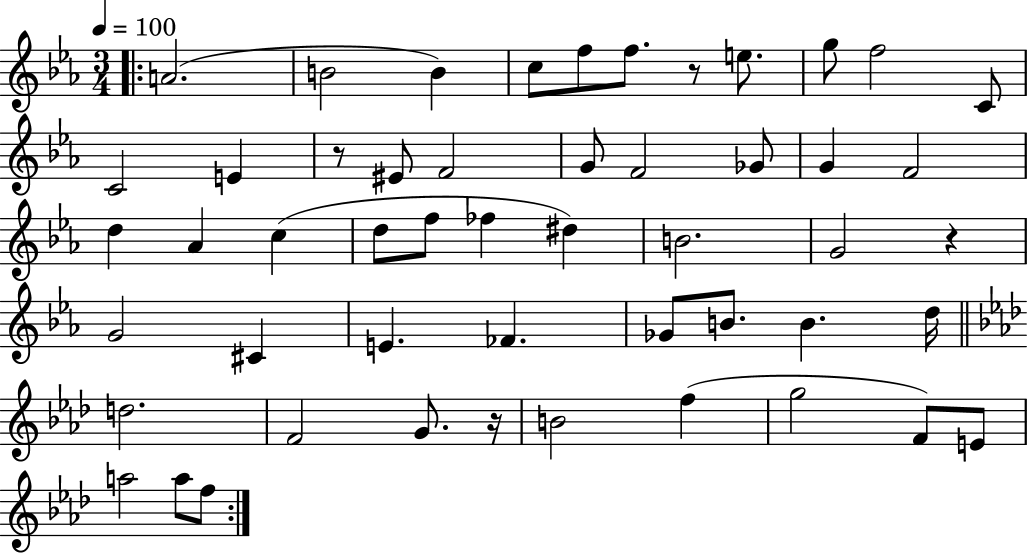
X:1
T:
M:3/4
L:1/8
Q:1/4=100
K:Eb
|: (=A6 | =B4 =B2) | c f f3/2 z =e3/2 | g f4 C |
C4 =E2 | z ^E F4 | G F4 _G | G2 F4 |
d2 A2 (c2 | d f _f2 ^d2) | =B6 | G4 z2 |
G4 ^C2 | =E3 _F3 | _G =B3/2 =B3 d/2 ||
K:Fm
=d6 | F4 G3/2 z/2 | =B4 (f2 | g4 F) =E |
=a4 =a f :|